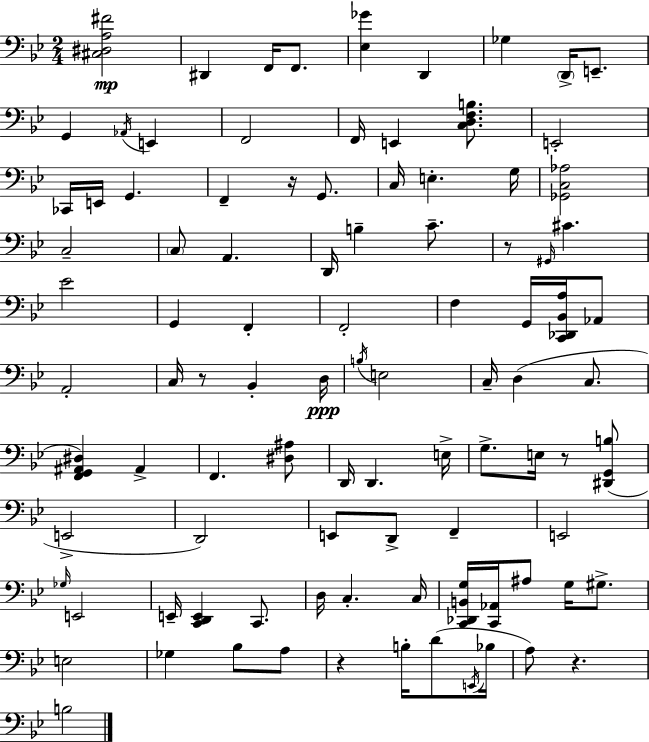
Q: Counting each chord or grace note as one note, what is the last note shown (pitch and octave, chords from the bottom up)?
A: B3